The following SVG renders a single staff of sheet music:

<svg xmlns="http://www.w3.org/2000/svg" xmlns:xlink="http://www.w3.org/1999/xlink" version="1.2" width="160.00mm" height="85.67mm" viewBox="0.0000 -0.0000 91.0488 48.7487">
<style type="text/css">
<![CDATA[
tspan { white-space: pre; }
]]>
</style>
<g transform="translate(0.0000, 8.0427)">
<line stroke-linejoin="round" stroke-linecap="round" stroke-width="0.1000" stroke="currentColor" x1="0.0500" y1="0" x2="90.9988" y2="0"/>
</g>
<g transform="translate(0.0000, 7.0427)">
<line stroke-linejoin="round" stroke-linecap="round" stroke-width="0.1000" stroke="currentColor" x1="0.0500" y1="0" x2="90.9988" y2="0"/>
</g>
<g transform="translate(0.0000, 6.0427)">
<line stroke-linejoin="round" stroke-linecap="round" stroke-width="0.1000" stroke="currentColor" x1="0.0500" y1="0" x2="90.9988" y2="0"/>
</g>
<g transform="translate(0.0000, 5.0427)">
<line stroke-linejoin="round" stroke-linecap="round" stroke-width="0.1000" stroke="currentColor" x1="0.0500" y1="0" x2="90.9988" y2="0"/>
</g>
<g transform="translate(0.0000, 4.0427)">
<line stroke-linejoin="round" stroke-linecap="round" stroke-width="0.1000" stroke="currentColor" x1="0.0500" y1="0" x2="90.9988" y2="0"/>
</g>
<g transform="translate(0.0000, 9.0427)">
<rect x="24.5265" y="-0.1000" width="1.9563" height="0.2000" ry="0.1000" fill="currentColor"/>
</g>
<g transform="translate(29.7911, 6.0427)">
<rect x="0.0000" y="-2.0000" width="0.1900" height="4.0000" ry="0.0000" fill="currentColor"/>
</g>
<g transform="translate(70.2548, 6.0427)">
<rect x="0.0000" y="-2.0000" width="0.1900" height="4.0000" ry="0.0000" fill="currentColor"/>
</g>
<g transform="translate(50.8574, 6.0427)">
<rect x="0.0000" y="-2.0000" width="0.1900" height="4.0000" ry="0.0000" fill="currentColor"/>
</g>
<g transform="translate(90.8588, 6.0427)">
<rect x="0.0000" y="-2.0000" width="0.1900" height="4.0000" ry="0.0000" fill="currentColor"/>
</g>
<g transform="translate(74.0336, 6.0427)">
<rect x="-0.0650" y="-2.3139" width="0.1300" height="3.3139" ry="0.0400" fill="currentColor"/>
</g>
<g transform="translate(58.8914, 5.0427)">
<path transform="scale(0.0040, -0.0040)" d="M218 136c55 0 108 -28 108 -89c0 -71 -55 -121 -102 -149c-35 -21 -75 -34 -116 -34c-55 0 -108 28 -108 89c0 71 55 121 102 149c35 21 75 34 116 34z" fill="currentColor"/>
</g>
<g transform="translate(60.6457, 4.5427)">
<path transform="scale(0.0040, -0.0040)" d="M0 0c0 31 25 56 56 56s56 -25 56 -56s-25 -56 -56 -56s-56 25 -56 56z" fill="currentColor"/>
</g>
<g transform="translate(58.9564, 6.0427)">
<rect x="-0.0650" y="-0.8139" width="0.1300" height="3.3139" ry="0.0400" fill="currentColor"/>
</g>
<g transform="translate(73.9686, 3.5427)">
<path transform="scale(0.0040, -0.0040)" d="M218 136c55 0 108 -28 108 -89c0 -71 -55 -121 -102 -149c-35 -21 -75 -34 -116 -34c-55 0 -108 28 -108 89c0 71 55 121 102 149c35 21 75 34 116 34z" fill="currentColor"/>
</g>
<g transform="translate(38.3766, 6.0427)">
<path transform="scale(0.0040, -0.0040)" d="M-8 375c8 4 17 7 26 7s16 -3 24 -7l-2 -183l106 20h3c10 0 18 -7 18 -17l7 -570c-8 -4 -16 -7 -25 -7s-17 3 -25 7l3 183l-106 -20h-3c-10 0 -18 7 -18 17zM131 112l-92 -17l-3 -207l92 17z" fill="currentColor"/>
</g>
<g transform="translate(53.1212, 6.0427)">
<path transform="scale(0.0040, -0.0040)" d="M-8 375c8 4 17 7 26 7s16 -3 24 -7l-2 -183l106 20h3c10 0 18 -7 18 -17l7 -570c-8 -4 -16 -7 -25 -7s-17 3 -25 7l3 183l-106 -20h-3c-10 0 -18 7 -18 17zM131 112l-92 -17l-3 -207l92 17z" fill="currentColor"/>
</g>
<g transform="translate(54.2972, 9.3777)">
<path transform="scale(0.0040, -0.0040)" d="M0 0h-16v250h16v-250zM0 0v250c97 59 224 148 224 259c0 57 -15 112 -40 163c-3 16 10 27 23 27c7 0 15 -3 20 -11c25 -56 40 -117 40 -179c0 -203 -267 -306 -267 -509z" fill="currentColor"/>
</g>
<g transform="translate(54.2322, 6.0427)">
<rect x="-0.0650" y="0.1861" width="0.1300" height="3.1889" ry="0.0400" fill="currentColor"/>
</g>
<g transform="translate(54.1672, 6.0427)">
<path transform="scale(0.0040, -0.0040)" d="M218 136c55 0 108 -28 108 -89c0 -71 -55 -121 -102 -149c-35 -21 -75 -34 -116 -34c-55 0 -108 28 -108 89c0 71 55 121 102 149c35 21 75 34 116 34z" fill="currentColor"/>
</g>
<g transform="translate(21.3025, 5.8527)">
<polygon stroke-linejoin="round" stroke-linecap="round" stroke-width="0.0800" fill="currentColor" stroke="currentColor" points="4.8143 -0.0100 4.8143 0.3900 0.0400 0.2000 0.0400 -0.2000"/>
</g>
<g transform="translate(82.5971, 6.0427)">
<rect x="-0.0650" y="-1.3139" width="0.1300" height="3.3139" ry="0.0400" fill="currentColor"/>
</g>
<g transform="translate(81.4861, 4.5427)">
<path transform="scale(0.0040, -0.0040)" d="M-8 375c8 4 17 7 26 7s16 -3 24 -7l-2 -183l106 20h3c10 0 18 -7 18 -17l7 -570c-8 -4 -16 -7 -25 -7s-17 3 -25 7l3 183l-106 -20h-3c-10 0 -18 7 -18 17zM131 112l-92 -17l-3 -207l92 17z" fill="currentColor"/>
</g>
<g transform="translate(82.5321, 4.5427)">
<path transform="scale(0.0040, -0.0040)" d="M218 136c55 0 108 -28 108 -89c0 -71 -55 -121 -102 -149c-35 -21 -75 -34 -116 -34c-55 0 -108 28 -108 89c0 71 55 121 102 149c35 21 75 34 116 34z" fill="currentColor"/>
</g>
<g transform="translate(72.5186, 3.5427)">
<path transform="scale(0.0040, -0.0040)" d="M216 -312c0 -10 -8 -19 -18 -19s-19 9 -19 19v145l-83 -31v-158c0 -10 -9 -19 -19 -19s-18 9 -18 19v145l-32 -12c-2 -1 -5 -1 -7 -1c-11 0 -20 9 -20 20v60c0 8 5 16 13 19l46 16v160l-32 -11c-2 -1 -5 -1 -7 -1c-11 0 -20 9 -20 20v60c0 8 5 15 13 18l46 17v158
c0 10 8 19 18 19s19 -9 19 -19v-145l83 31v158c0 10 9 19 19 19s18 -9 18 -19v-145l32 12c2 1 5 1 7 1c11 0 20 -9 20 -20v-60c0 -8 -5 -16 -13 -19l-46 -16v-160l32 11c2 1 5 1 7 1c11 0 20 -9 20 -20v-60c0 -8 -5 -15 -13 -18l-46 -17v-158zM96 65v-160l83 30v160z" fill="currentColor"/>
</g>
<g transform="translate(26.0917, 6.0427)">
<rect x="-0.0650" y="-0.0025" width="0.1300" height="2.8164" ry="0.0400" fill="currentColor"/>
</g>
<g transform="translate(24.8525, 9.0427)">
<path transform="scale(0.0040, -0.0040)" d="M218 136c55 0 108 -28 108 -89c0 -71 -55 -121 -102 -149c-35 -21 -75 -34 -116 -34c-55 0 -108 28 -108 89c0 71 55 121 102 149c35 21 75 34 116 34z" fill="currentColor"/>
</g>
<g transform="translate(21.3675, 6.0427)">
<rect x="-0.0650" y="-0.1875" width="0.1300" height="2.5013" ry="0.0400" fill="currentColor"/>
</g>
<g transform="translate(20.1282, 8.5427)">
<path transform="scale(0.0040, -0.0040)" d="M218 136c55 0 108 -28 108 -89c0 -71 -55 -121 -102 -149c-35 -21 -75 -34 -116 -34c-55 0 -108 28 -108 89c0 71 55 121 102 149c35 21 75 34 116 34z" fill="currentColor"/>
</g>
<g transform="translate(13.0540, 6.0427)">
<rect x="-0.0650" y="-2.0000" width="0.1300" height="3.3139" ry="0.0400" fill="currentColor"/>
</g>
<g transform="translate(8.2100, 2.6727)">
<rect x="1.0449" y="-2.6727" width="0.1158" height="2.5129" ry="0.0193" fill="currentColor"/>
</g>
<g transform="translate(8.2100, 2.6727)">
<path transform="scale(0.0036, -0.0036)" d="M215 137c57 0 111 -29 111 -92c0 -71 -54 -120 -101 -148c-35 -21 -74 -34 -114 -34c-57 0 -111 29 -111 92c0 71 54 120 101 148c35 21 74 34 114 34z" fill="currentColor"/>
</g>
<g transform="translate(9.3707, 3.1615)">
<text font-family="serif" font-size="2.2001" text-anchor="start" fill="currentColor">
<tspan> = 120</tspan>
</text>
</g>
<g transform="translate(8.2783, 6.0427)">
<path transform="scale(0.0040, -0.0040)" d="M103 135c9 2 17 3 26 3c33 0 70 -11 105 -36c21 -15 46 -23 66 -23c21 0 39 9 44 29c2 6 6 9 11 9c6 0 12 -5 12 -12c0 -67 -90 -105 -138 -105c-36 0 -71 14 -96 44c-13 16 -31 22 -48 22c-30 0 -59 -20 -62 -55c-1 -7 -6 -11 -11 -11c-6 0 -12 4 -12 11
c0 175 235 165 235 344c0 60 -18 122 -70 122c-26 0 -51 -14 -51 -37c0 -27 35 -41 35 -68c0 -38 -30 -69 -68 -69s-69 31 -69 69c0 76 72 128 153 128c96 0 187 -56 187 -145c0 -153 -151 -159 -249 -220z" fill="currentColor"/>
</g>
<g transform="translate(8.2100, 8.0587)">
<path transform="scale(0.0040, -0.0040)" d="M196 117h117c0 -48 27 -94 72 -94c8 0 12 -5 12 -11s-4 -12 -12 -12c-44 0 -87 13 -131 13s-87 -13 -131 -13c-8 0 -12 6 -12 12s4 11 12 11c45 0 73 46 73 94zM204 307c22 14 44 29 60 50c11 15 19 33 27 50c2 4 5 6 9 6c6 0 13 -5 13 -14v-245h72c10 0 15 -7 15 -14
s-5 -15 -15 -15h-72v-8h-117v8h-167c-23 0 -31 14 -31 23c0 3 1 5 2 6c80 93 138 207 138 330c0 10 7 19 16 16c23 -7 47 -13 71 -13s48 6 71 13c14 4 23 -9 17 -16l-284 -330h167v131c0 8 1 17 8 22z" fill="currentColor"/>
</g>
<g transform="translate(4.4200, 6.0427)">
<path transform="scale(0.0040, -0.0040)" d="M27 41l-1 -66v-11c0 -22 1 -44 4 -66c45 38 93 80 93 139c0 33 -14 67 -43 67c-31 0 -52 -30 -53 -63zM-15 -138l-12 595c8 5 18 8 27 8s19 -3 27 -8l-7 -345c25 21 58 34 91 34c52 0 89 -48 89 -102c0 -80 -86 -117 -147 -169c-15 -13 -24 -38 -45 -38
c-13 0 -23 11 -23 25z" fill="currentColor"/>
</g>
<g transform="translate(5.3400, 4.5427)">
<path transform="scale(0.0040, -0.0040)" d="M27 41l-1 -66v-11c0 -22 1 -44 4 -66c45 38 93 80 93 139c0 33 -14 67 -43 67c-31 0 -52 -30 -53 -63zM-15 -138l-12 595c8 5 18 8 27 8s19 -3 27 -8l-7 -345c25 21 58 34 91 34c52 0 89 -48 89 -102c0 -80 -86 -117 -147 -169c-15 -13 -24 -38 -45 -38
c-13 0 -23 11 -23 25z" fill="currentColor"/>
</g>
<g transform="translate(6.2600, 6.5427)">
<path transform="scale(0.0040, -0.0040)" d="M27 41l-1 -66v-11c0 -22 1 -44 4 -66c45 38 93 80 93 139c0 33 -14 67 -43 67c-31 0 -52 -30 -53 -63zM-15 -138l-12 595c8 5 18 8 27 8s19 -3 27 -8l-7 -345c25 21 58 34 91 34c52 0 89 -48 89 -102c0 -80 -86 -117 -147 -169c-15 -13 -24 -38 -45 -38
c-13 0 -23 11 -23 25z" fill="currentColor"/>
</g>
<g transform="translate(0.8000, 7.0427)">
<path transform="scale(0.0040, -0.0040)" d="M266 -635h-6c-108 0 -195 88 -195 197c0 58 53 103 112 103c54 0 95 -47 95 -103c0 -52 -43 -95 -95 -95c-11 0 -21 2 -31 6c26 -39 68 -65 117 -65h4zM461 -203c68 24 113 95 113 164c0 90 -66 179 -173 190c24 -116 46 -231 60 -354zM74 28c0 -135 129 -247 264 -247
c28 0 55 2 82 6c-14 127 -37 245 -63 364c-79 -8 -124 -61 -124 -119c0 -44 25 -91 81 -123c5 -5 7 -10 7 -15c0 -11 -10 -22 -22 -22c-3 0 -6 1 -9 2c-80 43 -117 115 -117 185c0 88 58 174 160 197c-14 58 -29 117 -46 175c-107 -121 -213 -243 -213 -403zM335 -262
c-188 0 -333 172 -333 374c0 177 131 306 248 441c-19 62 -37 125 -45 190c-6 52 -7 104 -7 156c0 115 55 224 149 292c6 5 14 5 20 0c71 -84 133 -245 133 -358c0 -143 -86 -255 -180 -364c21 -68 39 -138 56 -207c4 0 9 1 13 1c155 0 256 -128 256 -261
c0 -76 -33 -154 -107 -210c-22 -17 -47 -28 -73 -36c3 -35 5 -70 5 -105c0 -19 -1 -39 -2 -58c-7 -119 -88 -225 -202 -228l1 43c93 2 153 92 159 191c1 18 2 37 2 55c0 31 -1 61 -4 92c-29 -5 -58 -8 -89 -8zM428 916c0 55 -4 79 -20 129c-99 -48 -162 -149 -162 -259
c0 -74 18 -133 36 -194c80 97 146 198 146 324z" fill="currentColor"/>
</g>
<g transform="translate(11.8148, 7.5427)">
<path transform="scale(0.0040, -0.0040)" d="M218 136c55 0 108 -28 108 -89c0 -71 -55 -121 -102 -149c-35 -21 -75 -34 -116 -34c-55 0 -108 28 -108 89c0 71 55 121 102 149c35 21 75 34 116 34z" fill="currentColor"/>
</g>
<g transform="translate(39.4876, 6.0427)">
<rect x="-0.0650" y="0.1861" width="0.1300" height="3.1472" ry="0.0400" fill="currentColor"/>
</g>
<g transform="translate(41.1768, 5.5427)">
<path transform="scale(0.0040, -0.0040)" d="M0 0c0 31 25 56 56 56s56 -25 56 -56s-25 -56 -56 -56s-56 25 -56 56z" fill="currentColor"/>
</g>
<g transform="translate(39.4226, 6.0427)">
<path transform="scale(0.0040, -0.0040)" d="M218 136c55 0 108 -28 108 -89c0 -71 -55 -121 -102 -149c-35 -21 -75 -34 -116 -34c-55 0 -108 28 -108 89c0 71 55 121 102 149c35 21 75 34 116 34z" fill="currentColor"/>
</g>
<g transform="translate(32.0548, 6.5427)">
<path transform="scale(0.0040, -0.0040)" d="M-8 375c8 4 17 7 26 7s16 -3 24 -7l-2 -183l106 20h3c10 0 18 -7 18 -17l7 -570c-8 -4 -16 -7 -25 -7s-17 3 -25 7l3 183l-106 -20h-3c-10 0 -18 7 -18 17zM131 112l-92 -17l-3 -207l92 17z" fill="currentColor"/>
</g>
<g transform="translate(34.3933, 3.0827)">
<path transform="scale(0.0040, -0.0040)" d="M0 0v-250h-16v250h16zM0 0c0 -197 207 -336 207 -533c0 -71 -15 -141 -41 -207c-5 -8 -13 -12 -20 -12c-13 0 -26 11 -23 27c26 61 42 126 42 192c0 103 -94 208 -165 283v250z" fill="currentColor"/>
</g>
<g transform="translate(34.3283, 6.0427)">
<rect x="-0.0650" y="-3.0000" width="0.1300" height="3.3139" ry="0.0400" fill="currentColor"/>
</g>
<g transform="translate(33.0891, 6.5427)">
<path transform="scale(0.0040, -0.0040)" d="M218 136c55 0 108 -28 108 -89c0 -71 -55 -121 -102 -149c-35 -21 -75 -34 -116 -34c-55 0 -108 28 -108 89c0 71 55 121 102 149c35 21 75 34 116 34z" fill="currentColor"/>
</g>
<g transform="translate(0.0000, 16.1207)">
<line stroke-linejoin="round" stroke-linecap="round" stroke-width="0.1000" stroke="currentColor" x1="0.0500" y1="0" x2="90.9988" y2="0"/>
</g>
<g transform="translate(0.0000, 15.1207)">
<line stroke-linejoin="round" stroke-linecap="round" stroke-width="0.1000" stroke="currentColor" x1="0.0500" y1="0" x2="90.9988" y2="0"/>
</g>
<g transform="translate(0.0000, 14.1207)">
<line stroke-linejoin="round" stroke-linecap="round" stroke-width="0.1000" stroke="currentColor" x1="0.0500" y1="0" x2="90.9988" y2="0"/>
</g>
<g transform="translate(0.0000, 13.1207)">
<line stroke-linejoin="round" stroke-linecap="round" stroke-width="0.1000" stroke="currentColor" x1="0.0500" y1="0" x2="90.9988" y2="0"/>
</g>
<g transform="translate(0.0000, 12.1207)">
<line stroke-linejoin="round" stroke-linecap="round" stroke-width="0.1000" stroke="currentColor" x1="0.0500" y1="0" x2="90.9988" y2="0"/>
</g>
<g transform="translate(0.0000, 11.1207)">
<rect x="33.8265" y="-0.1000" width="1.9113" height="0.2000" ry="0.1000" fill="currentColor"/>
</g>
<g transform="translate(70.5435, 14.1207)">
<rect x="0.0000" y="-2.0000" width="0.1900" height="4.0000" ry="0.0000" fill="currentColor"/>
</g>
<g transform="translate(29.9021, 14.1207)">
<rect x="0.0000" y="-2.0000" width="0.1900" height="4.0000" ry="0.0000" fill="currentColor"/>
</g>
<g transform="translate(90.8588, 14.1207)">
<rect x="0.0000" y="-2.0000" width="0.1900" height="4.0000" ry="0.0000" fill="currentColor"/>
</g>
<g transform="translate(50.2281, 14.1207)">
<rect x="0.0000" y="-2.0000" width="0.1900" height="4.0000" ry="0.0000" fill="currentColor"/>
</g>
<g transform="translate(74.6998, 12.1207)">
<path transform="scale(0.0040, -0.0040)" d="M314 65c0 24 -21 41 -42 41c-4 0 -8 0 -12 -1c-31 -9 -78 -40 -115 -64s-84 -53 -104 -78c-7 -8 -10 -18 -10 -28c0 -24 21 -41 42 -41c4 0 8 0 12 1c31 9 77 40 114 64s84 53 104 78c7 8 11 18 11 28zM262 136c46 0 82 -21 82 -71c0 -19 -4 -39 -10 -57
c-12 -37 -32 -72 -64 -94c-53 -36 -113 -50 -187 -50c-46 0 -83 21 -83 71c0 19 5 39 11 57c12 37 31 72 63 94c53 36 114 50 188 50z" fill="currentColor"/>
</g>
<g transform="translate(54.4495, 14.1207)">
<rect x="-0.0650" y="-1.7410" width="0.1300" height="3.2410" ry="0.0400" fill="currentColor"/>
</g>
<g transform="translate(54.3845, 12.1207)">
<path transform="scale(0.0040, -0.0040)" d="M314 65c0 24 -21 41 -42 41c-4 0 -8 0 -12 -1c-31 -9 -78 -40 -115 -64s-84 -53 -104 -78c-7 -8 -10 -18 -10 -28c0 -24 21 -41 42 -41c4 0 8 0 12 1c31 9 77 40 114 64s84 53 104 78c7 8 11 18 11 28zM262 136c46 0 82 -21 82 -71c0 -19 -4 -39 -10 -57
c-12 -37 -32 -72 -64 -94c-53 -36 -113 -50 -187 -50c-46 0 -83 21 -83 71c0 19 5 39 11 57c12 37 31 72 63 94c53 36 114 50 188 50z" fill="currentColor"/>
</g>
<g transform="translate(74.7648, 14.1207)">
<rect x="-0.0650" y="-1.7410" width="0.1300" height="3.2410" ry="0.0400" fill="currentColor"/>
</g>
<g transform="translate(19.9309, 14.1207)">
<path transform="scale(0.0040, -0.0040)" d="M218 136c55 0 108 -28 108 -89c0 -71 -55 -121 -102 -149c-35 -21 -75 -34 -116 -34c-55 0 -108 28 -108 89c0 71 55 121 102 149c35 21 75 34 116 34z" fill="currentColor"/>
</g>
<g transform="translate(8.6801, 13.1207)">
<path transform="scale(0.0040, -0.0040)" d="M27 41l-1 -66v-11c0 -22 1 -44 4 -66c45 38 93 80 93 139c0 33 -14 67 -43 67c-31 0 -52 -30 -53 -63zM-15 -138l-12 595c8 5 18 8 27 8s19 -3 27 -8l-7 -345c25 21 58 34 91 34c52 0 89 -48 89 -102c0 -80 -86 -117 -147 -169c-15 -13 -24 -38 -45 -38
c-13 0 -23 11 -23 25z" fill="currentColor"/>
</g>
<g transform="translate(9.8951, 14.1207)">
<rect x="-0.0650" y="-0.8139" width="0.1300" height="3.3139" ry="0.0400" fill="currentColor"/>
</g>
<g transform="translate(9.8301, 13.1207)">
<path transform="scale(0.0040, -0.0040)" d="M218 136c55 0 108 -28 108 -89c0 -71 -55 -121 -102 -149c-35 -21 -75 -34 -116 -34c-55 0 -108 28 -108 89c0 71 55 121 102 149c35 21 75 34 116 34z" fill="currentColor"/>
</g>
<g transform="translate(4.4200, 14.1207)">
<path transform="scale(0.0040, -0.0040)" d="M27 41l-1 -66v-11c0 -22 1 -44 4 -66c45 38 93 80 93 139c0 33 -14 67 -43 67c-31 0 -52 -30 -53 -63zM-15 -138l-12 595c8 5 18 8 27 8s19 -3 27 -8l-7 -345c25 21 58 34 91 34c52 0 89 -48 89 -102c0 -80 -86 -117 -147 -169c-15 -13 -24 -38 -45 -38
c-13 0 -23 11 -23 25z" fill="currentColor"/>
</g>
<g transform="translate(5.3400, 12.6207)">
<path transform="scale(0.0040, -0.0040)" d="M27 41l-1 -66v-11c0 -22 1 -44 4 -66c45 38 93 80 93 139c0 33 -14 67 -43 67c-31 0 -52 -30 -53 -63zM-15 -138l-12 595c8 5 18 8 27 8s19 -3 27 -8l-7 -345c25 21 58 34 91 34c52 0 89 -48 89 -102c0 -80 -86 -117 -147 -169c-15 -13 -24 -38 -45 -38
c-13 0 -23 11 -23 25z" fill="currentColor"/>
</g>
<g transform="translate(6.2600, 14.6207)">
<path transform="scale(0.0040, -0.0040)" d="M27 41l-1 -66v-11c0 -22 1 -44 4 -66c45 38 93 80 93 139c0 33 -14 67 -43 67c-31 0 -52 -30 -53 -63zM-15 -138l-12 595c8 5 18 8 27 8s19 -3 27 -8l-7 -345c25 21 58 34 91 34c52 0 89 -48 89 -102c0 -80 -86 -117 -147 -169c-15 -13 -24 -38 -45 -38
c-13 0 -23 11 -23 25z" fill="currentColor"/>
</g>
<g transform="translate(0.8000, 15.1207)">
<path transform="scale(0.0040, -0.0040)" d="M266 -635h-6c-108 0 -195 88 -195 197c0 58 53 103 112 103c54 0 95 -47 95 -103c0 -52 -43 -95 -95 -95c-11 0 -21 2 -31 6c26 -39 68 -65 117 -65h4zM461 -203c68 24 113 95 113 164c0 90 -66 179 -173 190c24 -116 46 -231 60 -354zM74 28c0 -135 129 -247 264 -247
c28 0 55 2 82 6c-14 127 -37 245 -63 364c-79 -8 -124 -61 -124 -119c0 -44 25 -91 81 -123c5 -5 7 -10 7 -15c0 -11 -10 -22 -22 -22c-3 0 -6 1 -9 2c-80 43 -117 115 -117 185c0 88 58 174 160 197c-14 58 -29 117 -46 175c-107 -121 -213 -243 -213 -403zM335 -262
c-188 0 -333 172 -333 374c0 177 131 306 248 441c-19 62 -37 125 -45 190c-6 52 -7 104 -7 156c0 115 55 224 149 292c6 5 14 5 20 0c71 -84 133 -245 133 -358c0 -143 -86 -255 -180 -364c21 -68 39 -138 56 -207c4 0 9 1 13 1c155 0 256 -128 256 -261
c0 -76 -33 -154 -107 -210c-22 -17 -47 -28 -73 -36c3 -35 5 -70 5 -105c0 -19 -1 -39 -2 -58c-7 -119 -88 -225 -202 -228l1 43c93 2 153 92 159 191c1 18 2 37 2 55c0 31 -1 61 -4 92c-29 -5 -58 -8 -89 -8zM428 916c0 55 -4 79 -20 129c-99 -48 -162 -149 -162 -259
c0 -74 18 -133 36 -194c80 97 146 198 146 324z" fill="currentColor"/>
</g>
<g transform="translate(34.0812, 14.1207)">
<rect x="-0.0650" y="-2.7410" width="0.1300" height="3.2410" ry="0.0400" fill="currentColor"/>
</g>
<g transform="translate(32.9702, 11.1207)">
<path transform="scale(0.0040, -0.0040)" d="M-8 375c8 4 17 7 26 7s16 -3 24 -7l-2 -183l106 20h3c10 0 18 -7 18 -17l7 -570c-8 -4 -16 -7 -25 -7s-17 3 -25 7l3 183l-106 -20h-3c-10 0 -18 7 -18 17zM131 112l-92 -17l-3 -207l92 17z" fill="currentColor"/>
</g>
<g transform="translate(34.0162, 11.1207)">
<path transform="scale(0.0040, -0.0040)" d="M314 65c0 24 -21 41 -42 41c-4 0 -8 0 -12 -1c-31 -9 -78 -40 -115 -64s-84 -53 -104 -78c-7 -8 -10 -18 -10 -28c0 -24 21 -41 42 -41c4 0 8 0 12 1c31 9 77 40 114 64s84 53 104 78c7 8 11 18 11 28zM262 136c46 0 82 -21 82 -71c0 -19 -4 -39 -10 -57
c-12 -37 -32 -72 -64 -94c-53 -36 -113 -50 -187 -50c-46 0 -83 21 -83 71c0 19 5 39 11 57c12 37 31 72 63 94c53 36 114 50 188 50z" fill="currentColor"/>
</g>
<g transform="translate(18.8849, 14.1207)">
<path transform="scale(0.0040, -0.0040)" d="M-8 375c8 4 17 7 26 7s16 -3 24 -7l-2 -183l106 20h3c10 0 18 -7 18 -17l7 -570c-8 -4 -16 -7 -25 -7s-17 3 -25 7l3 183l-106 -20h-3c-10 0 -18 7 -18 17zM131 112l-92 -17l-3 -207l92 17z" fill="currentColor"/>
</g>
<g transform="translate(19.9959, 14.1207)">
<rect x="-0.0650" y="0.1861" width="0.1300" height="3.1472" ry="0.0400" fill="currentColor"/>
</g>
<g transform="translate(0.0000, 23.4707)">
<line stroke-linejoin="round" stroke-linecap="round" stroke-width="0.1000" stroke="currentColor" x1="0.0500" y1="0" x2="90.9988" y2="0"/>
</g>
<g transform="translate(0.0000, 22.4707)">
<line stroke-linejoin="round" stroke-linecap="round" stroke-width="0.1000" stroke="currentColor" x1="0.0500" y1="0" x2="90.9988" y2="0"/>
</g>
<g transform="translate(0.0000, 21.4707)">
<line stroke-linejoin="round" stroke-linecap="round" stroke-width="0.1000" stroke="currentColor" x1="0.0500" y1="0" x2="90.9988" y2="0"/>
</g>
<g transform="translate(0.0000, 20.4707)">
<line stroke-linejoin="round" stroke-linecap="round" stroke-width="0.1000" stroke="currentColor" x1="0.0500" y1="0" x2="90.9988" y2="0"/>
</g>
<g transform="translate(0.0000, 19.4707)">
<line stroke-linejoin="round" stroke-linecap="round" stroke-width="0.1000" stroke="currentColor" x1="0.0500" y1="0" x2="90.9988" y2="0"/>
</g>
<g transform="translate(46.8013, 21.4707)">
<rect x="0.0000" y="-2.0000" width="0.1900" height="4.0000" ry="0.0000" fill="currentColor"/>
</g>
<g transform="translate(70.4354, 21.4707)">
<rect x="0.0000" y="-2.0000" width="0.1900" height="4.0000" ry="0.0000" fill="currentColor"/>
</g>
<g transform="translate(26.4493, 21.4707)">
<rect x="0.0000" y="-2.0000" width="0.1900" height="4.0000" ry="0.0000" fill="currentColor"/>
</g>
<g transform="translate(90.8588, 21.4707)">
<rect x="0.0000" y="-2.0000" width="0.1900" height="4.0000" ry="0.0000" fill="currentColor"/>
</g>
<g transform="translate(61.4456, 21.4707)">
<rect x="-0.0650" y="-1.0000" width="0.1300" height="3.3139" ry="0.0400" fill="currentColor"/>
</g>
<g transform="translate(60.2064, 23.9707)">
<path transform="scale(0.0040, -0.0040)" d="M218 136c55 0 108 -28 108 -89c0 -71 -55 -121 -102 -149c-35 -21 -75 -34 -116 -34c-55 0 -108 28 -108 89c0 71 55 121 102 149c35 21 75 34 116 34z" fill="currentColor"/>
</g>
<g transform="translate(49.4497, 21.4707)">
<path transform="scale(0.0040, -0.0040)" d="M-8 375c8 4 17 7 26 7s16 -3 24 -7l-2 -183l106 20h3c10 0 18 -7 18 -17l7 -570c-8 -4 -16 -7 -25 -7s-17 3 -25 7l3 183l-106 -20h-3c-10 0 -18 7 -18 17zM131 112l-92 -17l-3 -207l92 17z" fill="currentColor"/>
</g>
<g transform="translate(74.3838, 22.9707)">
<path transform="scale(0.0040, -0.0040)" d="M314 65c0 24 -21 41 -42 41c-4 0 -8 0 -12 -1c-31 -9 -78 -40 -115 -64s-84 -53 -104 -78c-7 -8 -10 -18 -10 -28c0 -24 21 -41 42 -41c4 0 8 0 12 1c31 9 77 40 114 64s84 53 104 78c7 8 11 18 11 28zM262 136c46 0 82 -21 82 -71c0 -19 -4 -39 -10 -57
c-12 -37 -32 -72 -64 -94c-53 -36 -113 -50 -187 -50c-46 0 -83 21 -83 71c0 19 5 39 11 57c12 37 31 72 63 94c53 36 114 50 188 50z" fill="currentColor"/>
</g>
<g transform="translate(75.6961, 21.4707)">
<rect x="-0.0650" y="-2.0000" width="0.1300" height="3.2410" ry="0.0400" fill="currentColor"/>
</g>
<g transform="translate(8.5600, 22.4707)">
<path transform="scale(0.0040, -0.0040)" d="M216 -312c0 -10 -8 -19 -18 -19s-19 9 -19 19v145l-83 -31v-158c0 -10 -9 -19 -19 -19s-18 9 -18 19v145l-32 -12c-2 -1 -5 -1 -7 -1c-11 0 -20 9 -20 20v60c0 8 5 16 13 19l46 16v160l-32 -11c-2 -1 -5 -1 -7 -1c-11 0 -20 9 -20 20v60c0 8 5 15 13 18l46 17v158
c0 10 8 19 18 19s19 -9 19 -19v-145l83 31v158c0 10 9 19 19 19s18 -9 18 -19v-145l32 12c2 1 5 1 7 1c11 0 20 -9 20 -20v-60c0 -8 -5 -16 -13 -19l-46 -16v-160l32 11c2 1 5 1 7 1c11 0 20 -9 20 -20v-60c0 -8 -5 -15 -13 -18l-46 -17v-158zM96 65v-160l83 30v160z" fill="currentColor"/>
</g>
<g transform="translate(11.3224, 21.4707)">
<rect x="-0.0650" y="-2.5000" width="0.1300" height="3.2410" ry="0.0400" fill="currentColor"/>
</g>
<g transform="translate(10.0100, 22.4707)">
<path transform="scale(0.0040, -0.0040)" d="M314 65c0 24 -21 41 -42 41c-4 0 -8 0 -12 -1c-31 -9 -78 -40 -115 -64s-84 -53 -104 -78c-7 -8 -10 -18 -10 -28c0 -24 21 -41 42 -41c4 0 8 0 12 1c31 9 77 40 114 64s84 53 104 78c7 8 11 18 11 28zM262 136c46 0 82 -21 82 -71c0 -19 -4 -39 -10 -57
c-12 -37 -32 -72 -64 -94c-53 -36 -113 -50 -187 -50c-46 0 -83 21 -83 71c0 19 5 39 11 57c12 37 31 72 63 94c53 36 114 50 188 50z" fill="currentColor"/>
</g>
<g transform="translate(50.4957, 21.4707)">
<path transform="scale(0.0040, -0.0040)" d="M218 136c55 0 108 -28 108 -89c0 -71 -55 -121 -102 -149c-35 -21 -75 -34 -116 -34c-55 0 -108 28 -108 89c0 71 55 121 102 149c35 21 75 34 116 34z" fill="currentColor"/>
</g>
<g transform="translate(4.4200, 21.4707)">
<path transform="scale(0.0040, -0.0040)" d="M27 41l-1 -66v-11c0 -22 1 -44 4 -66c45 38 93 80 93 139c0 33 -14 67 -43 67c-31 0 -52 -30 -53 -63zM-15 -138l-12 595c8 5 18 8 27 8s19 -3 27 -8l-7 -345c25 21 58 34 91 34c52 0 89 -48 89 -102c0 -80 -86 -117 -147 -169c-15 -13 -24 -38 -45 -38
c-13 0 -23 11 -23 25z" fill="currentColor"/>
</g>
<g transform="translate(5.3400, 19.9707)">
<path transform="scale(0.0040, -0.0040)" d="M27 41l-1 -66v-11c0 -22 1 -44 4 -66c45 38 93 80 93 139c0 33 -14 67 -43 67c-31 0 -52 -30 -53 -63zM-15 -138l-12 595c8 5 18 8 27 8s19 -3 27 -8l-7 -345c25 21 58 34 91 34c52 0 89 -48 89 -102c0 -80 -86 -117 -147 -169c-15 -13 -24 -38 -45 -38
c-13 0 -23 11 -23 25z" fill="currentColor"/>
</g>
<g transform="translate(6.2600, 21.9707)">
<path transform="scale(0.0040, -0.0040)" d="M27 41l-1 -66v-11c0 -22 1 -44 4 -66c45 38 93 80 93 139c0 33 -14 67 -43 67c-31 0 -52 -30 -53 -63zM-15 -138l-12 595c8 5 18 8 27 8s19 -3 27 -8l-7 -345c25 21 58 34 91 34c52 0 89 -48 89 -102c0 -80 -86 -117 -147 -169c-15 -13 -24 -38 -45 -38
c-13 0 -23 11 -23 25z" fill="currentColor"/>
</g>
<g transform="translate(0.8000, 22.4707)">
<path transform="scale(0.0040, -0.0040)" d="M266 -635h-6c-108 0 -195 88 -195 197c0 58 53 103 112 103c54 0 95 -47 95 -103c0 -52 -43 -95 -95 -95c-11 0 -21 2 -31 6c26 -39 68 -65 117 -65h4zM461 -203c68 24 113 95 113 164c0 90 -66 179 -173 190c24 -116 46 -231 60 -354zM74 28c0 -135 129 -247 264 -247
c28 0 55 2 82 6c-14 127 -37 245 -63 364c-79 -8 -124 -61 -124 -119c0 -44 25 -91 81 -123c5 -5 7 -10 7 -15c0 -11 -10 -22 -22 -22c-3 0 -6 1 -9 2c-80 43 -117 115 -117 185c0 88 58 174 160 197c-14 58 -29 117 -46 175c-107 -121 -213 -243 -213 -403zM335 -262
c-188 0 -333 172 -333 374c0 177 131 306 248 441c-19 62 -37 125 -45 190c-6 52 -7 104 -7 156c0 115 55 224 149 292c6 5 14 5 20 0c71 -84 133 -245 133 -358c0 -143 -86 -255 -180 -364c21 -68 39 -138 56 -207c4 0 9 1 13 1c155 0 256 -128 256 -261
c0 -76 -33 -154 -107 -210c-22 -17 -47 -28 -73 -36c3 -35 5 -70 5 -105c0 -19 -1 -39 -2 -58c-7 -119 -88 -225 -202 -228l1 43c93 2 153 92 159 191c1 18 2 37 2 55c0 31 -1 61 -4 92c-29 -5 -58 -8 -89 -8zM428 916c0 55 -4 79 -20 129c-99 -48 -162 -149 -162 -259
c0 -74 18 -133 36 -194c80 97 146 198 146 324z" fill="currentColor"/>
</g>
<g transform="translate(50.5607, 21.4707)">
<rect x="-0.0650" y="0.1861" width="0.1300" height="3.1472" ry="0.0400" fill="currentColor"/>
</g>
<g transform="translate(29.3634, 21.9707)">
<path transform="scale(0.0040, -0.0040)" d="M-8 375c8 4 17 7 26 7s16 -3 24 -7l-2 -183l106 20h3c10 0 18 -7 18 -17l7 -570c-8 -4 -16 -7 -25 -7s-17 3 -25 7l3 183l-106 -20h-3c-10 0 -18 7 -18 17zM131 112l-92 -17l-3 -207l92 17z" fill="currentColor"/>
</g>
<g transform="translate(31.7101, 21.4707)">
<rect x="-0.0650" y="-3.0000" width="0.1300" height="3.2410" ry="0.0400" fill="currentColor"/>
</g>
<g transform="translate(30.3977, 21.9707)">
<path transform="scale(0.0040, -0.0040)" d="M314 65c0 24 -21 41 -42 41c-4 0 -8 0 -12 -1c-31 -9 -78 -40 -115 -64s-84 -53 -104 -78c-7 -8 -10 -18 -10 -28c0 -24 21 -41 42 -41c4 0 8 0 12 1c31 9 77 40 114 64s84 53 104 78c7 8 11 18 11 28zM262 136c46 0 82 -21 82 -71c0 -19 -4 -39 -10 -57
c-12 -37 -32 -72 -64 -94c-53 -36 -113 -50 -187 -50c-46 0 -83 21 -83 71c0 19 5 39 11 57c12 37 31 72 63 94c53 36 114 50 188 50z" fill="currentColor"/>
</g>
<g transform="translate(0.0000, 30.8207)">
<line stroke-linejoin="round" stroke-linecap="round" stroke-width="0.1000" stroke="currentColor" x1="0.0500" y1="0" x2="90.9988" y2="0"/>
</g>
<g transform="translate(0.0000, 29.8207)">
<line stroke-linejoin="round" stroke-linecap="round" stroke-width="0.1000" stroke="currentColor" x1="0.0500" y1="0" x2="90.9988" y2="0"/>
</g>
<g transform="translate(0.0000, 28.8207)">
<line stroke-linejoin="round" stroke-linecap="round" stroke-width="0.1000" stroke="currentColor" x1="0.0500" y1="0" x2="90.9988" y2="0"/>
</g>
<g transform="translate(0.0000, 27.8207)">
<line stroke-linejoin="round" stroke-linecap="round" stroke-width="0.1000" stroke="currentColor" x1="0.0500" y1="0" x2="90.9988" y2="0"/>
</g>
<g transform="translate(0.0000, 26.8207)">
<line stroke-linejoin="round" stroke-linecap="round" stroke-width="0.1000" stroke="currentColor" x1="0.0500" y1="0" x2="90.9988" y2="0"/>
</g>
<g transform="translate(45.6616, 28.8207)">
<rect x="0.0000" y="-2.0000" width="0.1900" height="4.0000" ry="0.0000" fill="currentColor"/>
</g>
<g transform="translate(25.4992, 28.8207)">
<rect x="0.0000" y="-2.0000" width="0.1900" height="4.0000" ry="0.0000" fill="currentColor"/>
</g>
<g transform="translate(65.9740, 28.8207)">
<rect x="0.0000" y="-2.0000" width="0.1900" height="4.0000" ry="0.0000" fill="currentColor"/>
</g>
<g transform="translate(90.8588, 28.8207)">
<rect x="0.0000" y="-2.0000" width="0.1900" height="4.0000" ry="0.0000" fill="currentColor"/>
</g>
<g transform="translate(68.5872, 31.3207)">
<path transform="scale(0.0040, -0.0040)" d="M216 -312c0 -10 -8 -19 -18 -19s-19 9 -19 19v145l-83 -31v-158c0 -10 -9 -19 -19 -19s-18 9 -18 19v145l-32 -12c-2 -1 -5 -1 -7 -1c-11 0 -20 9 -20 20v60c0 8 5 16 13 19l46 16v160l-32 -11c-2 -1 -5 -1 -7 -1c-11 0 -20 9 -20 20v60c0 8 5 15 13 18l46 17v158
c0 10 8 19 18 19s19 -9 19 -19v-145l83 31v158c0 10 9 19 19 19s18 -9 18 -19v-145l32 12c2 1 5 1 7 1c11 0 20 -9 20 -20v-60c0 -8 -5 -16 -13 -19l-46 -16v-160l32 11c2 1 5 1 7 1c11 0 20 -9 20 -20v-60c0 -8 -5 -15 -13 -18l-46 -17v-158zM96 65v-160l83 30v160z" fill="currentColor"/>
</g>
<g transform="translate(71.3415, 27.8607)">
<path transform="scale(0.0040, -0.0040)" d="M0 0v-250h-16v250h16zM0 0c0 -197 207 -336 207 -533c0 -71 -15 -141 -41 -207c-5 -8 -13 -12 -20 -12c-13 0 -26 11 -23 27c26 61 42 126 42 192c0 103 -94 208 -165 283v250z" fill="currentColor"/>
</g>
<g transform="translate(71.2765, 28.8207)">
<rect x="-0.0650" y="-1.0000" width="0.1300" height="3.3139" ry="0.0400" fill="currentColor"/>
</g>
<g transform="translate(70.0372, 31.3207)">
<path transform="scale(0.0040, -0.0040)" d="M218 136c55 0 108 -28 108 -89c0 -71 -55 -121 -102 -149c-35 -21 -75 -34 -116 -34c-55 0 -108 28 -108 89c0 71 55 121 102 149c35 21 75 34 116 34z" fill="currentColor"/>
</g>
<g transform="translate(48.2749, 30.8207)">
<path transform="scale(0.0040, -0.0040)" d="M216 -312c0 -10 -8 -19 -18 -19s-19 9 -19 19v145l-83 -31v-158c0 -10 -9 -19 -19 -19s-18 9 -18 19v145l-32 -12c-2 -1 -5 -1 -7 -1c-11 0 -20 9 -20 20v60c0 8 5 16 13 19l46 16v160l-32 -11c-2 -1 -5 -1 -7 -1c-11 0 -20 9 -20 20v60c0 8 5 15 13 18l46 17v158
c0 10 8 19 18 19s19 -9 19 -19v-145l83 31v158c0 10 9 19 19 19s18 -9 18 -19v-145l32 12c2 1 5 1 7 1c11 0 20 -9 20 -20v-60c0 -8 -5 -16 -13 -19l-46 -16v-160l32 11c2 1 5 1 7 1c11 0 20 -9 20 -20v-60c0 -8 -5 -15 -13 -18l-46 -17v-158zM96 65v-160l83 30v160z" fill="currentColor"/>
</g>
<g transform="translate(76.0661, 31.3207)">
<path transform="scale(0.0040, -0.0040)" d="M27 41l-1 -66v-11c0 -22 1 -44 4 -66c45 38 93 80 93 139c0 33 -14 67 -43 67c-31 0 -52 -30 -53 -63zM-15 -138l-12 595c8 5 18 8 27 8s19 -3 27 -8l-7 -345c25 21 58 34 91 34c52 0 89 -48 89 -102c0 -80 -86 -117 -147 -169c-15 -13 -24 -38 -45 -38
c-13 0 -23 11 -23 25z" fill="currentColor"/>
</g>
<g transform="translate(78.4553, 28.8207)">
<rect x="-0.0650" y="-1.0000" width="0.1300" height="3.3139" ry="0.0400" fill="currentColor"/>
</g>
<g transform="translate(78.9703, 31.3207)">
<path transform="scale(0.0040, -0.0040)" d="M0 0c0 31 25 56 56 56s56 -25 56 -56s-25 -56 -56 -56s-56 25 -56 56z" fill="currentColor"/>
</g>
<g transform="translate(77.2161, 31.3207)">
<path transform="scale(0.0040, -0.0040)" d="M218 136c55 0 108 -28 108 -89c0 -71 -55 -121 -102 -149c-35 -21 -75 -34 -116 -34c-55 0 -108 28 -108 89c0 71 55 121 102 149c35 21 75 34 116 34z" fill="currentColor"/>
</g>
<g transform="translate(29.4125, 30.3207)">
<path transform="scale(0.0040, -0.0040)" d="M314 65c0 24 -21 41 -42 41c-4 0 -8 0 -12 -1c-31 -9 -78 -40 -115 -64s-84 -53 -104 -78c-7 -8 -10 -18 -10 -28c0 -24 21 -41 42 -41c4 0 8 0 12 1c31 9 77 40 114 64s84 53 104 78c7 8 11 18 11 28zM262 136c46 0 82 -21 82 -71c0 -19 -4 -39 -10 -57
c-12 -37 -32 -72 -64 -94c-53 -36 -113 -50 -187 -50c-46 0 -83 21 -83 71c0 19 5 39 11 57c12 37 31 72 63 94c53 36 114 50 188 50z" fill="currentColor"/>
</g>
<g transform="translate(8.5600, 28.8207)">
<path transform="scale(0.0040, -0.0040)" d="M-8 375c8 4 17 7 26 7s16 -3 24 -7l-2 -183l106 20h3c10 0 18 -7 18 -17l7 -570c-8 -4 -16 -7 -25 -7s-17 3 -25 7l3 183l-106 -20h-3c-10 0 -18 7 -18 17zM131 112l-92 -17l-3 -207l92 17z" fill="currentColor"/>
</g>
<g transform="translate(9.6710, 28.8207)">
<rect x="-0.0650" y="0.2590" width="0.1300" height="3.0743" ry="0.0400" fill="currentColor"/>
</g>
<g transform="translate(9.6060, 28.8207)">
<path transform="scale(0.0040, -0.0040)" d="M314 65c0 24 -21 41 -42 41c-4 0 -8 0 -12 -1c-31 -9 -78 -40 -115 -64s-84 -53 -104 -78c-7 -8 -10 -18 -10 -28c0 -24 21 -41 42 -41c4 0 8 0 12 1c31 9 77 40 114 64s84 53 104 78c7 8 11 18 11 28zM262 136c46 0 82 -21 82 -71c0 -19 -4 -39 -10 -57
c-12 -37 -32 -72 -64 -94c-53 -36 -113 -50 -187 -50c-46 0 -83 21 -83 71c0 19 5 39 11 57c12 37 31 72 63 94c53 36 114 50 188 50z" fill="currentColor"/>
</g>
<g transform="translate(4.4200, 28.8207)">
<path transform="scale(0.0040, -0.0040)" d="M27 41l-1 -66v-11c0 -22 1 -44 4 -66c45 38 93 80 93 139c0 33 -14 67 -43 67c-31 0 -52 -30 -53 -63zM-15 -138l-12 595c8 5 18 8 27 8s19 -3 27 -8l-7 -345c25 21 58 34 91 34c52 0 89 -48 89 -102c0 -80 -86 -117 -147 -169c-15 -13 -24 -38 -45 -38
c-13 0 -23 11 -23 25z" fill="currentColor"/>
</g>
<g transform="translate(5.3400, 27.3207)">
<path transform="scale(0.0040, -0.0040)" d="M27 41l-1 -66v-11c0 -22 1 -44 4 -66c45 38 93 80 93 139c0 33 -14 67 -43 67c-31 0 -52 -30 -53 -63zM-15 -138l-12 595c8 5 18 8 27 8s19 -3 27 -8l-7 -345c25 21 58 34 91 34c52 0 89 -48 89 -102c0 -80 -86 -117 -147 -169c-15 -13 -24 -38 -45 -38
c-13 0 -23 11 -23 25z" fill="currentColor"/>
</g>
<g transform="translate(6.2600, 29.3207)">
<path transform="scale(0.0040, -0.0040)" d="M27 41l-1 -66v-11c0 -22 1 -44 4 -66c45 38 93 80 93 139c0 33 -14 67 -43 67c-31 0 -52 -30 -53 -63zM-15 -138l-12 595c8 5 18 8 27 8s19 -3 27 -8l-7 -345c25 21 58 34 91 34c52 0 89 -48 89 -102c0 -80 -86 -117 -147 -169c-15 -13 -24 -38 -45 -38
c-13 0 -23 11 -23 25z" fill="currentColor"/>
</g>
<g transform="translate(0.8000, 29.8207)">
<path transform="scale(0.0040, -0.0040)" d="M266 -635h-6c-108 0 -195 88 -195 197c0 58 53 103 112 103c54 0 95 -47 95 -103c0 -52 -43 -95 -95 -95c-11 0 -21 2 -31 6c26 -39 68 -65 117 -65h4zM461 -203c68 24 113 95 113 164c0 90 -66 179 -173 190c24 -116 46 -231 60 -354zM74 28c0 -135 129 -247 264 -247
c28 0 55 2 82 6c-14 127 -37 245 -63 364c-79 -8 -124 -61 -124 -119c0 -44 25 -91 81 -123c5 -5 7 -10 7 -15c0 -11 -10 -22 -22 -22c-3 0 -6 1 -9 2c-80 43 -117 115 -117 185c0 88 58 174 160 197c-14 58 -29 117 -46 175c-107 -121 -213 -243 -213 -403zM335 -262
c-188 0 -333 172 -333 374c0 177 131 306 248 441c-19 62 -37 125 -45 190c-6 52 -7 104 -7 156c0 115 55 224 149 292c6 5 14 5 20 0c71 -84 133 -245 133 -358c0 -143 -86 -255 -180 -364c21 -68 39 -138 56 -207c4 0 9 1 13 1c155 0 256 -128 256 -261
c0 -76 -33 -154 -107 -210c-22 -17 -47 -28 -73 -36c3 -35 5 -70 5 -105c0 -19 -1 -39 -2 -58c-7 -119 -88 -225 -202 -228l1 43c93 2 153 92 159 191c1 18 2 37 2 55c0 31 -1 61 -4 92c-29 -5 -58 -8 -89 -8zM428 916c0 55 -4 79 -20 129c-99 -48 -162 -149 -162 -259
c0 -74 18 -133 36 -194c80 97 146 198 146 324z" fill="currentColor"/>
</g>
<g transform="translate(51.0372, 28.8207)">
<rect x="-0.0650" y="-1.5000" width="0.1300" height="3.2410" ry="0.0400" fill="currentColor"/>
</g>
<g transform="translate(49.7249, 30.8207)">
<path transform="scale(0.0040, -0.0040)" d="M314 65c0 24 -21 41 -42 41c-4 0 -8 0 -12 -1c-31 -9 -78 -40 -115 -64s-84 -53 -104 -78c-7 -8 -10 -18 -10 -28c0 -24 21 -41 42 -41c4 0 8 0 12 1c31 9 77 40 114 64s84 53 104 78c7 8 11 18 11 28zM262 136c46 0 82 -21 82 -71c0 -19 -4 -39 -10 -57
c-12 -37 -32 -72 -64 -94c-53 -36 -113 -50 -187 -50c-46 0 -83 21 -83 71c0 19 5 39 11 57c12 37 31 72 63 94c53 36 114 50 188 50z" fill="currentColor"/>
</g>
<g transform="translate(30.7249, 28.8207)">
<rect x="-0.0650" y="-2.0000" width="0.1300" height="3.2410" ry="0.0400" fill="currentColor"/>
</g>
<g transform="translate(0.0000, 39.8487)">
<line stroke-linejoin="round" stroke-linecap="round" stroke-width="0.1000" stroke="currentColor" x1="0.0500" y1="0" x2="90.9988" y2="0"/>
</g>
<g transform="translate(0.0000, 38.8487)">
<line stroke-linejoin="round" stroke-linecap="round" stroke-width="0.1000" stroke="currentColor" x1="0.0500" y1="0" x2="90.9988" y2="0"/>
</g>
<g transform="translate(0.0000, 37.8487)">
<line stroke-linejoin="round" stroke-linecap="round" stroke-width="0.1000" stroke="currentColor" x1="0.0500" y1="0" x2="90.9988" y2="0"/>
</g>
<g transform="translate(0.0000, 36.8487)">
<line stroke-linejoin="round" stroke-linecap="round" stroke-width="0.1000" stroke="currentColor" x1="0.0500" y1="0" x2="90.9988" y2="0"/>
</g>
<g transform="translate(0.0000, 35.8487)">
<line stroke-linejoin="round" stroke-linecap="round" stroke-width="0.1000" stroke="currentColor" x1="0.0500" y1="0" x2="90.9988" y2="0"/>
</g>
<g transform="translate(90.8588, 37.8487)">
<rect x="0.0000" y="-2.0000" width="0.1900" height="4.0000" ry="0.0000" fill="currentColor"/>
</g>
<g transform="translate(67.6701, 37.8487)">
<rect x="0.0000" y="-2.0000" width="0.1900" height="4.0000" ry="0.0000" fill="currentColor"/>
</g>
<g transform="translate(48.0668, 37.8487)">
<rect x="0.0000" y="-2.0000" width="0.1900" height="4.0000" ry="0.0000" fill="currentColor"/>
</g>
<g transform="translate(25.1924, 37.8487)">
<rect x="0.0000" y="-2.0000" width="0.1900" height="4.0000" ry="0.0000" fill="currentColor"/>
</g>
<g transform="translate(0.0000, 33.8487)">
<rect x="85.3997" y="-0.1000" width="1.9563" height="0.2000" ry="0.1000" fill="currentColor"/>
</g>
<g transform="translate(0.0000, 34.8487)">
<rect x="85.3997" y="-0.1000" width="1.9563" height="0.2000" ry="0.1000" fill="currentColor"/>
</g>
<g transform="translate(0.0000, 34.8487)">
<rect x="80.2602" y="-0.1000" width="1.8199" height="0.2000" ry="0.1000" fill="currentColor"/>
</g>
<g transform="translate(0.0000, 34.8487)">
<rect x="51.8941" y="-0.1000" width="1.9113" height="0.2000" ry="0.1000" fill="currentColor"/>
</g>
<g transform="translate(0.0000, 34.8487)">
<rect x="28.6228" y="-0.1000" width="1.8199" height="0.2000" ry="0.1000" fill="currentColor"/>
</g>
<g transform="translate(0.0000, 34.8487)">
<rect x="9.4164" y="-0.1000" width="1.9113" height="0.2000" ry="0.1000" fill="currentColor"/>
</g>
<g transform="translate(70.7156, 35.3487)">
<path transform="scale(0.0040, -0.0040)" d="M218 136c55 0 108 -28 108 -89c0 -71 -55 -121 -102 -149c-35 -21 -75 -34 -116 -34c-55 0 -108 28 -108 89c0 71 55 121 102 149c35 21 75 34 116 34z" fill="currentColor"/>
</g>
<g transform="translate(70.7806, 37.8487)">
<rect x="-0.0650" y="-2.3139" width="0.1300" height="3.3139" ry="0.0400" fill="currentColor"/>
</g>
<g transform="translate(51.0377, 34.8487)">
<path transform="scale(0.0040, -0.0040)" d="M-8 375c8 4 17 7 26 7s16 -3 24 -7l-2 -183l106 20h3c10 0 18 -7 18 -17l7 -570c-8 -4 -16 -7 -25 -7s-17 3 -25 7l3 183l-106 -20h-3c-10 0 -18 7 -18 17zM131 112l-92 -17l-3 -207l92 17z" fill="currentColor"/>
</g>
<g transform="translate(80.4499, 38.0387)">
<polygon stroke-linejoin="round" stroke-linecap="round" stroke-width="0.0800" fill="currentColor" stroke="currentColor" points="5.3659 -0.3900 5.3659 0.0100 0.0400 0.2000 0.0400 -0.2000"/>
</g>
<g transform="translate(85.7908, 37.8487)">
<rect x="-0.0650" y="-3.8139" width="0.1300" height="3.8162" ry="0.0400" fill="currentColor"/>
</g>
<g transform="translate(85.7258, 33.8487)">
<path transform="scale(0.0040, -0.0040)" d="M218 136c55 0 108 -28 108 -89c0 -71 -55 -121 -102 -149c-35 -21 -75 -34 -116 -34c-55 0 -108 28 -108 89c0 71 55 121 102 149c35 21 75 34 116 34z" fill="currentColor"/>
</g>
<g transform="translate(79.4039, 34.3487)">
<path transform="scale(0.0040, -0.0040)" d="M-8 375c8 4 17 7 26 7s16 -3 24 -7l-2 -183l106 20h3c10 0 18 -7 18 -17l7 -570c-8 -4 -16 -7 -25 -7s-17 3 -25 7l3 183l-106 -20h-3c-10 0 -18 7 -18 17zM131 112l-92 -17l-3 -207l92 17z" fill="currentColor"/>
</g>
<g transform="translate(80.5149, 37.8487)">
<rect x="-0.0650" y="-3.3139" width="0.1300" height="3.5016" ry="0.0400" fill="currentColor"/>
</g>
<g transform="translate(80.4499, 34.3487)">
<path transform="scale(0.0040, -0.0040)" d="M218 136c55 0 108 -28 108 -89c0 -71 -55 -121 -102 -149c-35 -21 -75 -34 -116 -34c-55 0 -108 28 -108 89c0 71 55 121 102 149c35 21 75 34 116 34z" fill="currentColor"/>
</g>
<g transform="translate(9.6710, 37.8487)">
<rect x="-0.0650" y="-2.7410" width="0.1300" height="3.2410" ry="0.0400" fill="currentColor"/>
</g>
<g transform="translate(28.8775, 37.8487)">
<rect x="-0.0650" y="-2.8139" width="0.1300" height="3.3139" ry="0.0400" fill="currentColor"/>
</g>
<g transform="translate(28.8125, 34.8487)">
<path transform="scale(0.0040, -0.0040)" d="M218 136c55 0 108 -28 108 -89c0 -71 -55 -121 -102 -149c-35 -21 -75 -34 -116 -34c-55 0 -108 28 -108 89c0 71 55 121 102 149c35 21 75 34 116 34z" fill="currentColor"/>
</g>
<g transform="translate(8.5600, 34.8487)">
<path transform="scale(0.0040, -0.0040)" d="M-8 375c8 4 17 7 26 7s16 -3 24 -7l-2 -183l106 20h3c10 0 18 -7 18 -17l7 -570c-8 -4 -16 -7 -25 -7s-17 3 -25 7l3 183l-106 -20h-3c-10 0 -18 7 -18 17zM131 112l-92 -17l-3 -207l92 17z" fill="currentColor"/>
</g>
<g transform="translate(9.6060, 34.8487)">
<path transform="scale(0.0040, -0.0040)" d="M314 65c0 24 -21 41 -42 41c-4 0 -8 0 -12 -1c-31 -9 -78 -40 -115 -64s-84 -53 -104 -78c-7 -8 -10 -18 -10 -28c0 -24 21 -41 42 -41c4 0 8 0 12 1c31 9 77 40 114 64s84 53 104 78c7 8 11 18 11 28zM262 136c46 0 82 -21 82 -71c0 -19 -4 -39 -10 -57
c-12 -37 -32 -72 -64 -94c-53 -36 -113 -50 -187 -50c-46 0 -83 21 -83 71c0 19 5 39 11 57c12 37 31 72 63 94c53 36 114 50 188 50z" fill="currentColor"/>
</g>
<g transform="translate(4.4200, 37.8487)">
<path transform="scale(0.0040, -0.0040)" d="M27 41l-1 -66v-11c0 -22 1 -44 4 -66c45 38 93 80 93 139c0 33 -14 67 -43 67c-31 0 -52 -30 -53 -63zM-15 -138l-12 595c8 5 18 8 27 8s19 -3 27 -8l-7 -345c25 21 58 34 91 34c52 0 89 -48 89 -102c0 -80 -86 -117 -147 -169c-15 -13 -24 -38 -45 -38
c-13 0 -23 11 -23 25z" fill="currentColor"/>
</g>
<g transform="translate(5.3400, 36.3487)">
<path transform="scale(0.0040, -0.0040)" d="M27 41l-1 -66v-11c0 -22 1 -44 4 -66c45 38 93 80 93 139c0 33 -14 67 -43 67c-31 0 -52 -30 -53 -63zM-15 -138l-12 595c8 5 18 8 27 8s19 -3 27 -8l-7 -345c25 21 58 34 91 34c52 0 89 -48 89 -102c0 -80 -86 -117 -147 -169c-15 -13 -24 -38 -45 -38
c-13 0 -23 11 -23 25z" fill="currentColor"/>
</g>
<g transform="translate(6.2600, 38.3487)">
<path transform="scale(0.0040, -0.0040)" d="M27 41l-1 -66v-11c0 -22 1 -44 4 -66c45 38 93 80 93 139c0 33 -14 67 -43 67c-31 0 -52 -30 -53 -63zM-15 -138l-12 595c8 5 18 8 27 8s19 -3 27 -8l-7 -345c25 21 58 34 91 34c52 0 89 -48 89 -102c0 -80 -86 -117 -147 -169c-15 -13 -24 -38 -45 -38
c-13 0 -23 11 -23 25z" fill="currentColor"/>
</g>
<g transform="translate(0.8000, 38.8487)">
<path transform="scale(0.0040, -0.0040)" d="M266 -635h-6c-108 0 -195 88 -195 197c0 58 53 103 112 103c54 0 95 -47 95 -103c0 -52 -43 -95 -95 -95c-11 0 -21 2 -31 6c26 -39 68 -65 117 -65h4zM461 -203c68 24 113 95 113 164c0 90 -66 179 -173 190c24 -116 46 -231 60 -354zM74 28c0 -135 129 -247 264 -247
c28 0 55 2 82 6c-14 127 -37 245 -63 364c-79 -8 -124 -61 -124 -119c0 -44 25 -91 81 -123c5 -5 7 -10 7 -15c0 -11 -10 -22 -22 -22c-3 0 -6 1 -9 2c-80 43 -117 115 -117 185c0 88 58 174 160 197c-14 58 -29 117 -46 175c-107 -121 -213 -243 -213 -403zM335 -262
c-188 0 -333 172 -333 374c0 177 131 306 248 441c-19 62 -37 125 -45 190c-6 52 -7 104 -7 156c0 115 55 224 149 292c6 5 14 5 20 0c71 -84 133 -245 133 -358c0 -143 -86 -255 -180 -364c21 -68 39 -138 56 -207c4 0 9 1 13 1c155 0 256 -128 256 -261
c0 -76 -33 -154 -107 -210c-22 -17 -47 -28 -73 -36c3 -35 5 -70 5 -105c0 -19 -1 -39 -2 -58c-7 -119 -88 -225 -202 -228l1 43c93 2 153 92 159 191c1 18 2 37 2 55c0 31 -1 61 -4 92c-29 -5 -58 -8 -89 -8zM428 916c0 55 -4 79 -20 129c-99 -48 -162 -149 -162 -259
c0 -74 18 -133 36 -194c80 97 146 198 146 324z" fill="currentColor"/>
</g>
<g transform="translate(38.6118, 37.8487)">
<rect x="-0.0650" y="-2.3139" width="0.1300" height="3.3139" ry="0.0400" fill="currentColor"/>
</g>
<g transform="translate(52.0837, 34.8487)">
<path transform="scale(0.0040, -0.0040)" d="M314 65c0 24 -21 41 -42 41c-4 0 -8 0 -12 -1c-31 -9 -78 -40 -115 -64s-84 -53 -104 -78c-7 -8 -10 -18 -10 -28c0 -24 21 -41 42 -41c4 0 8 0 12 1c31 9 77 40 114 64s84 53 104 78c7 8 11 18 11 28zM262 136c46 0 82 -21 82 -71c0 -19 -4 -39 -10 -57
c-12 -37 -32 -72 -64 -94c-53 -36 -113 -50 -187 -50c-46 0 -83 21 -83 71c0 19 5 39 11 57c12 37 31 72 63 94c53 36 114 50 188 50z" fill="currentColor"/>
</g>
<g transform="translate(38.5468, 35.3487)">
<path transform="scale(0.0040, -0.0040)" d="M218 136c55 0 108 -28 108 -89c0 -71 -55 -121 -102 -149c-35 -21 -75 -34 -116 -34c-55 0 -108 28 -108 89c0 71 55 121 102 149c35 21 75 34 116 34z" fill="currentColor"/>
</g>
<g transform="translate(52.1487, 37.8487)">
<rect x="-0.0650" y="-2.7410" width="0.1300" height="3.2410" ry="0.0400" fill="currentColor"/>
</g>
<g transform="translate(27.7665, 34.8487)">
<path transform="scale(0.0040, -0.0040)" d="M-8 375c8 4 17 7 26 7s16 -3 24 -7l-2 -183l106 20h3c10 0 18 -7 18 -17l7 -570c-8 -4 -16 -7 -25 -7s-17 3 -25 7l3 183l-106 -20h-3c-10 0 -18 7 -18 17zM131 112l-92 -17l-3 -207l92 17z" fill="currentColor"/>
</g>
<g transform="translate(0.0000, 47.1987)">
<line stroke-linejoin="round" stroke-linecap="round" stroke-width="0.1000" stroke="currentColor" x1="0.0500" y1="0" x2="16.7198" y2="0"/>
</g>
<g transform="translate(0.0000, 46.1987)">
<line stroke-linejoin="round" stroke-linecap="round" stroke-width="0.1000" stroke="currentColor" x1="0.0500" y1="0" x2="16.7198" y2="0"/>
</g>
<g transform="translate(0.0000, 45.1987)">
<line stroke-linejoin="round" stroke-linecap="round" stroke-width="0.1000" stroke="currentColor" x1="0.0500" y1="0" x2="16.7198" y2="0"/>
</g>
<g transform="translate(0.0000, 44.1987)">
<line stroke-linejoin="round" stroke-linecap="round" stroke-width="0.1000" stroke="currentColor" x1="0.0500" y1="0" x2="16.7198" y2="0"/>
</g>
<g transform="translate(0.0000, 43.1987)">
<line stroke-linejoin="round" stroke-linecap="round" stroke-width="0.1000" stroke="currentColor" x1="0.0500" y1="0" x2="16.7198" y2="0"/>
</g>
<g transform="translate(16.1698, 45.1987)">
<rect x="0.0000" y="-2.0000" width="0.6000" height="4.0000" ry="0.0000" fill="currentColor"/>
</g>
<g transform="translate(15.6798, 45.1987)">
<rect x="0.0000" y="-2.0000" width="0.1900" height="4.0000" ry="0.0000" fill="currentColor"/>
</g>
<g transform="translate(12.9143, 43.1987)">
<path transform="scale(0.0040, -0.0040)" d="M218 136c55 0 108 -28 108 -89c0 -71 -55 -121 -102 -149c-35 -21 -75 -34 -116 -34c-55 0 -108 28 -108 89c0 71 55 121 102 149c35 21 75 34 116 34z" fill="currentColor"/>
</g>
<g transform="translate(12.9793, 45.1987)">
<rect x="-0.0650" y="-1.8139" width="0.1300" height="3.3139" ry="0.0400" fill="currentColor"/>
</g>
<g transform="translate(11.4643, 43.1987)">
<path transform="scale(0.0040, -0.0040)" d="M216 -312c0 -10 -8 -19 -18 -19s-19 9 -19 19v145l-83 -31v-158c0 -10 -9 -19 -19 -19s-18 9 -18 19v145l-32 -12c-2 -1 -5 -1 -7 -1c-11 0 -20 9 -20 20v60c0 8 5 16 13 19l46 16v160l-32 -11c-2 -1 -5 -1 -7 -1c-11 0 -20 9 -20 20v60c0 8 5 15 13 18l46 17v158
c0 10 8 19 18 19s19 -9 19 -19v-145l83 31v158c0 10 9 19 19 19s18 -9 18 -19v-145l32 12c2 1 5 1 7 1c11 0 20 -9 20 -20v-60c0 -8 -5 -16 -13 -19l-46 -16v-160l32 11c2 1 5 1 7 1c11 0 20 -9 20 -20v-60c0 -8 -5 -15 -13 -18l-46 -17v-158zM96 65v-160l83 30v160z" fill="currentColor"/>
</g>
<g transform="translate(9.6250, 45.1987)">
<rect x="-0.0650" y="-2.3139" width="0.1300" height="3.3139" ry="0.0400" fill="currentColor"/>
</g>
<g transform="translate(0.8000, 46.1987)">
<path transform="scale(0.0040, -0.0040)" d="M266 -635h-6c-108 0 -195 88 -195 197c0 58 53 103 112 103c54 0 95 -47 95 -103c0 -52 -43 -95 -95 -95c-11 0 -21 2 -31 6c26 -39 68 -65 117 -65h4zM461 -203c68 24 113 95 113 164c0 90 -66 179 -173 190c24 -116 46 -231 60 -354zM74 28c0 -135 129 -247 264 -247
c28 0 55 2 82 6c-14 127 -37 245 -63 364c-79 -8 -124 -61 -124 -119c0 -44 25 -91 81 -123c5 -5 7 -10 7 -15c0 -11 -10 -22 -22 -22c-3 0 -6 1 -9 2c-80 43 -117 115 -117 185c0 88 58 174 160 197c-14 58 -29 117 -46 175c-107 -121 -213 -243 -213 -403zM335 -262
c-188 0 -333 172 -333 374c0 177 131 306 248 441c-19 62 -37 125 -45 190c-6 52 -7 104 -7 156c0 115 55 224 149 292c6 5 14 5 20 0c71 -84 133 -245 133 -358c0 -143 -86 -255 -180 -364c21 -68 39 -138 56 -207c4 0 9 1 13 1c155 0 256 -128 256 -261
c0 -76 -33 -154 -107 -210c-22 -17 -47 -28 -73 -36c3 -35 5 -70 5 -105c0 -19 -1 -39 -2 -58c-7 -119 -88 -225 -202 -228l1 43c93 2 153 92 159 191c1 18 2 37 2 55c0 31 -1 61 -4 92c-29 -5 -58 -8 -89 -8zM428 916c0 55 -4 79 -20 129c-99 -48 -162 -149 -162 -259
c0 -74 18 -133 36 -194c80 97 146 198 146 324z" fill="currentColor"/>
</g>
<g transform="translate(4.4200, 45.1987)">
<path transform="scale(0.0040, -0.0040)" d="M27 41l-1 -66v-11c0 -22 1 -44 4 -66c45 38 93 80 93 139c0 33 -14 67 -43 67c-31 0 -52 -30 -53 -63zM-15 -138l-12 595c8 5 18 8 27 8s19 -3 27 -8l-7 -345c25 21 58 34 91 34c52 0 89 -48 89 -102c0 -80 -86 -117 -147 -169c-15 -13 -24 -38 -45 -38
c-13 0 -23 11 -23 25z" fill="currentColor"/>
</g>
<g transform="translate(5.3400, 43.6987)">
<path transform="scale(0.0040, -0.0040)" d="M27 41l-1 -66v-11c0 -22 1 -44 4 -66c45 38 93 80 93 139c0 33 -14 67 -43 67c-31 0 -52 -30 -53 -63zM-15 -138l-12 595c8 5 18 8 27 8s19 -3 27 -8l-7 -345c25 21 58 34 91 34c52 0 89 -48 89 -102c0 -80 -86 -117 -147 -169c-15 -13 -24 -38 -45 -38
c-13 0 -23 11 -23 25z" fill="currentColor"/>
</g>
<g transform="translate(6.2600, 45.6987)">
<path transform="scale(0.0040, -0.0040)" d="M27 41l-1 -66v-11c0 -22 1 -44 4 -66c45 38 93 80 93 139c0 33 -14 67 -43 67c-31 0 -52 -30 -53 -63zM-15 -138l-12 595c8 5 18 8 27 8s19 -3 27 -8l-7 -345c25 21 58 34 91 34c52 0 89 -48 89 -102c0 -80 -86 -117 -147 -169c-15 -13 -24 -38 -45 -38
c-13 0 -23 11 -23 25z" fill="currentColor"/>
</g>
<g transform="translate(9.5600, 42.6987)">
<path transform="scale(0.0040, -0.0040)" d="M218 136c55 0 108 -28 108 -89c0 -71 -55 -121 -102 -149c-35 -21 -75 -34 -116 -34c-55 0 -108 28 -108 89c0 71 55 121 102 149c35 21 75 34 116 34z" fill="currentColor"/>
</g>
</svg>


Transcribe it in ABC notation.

X:1
T:
M:2/4
L:1/8
Q:1/4=120
K:Eb
F2 D C | =A =B3 | =B d3 | ^g2 =e2 |
_d2 =B2 | =a4 | f4 | f4 |
^G4 | =A4 | =B2 D2 | F4 |
=B4 | F4 | ^E4 | ^D _D3 |
=a4 | =a2 g2 | =a4 | g2 =b c' |
g2 ^f2 |]